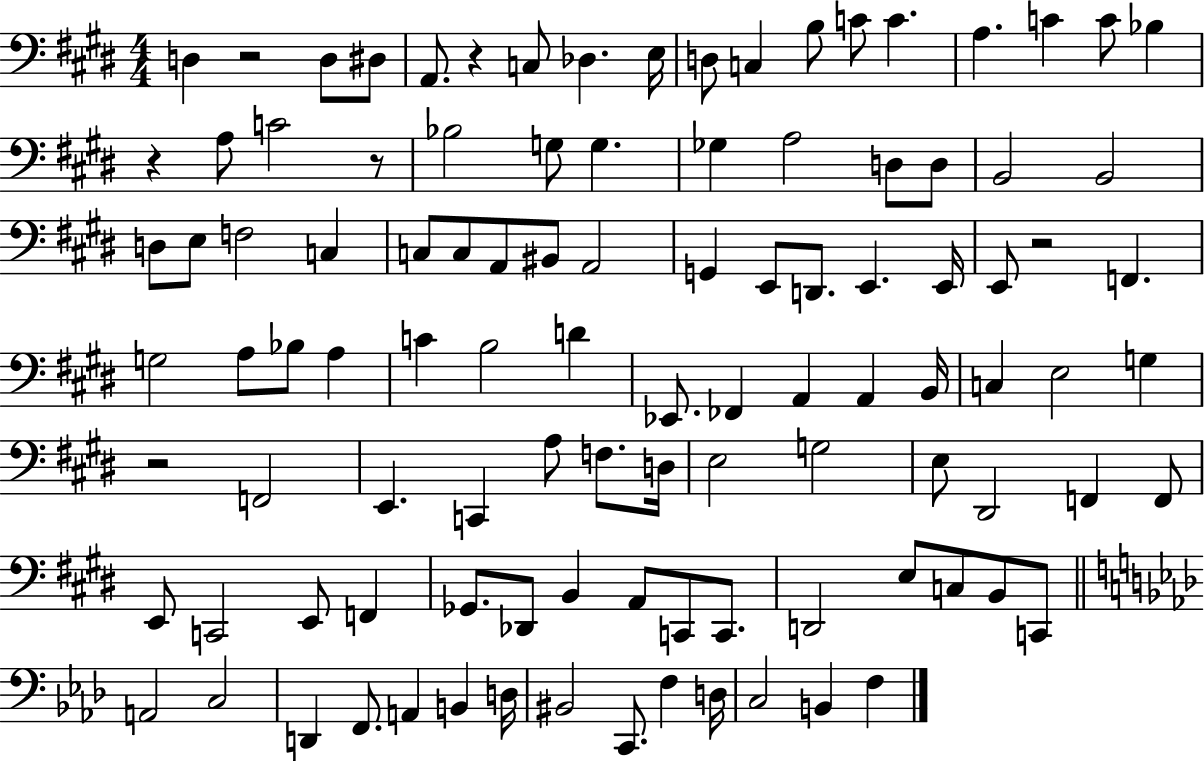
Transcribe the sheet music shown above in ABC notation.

X:1
T:
M:4/4
L:1/8
K:E clef=bass
=D,2 z4 =D, ^D, | A,,3/2 z2 =C, _D,3 E,/2 | =D, =C,2 B, =C =C3 | A,3 =C2 =C _B,2 |
z2 A, =C4 z | _B,4 =G, =G,3 | _G,2 A,4 =D, =D, | B,,4 B,,4 |
=D, E, =F,4 =C,2 | =C, =C, A,, ^B,, A,,4 | =G,,2 E,, =D,,3/2 E,,3 E,,/2 | E,, z4 =F,,3 |
=G,4 A, _B, A,2 | =C2 B,4 =D2 | _E,,3/2 _F,,2 A,,2 A,,2 B,,/2 | =C,2 E,4 =G,2 |
z4 =F,,4 | E,,3 =C,,2 A, =F,3/2 =D,/2 | E,4 =G,4 | E, D,,4 =F,,2 =F,, |
E,, =C,,4 E,, =F,,2 | _G,,3/2 _D,, B,,2 A,, =C,, =C,,3/2 | =D,,4 E, =C, B,, =C,, ||
K:Fm clef=bass
=A,,4 C,4 | =D,,2 F,,3/2 =A,,2 =B,,2 =D,/2 | ^B,,4 C,,3/2 F,2 =D,/2 | C,4 =B,,2 F,2 |]